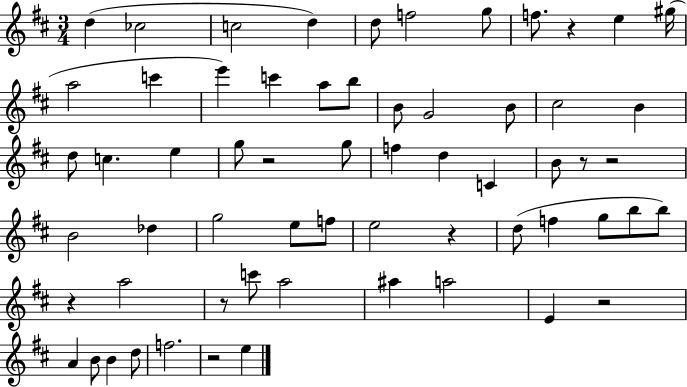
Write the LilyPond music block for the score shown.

{
  \clef treble
  \numericTimeSignature
  \time 3/4
  \key d \major
  d''4( ces''2 | c''2 d''4) | d''8 f''2 g''8 | f''8. r4 e''4 gis''16( | \break a''2 c'''4 | e'''4) c'''4 a''8 b''8 | b'8 g'2 b'8 | cis''2 b'4 | \break d''8 c''4. e''4 | g''8 r2 g''8 | f''4 d''4 c'4 | b'8 r8 r2 | \break b'2 des''4 | g''2 e''8 f''8 | e''2 r4 | d''8( f''4 g''8 b''8 b''8) | \break r4 a''2 | r8 c'''8 a''2 | ais''4 a''2 | e'4 r2 | \break a'4 b'8 b'4 d''8 | f''2. | r2 e''4 | \bar "|."
}